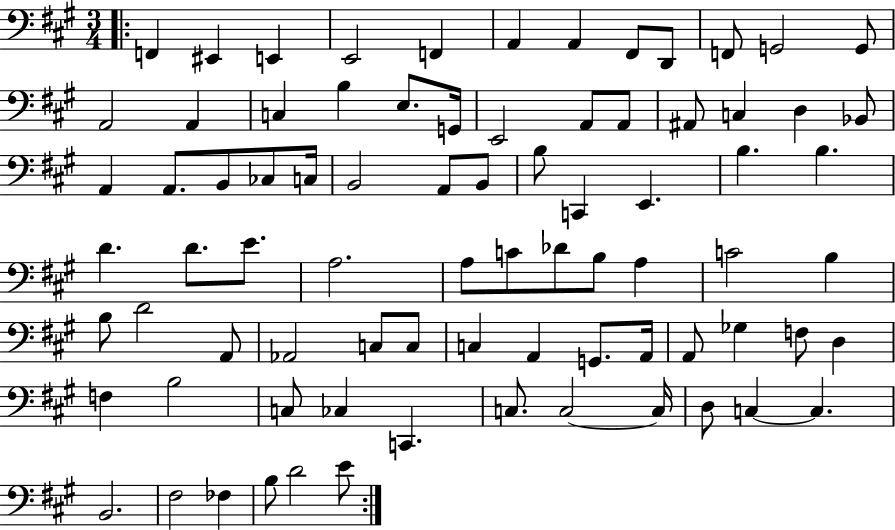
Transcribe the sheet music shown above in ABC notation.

X:1
T:
M:3/4
L:1/8
K:A clef=bass
|: =F,,2 ^E,,2 =E,,2 | E,,4 =F,,2 | A,,2 A,,2 F,, D,, | =F,, =G,,4 =G,, |
A,,4 A,,2 | =C,2 B,2 E,3/2 =G,,/2 | E,,4 A,, A,, | ^A,, =C,2 D,2 _B,, |
A,,2 A,,3/2 B,, _C, =C,/2 | B,,4 A,, B,, | B, =C,,2 E,,3 | B,3 B,3 |
D3 D3/2 E3/2 | A,6 | A, =C _D B, A,2 | =C4 B,2 |
B, D4 A,, | _A,,4 =C, =C, | =C,2 A,,2 =G,,3/2 A,,/2 | A,, _G,2 =F, D,2 |
=F,2 B,4 | =C, _C,2 =C,,3 | =C,3/2 =C,4- =C,/2 | D, =C,2- =C,3 |
B,,6 | F,4 _F,2 | B, D4 E :|